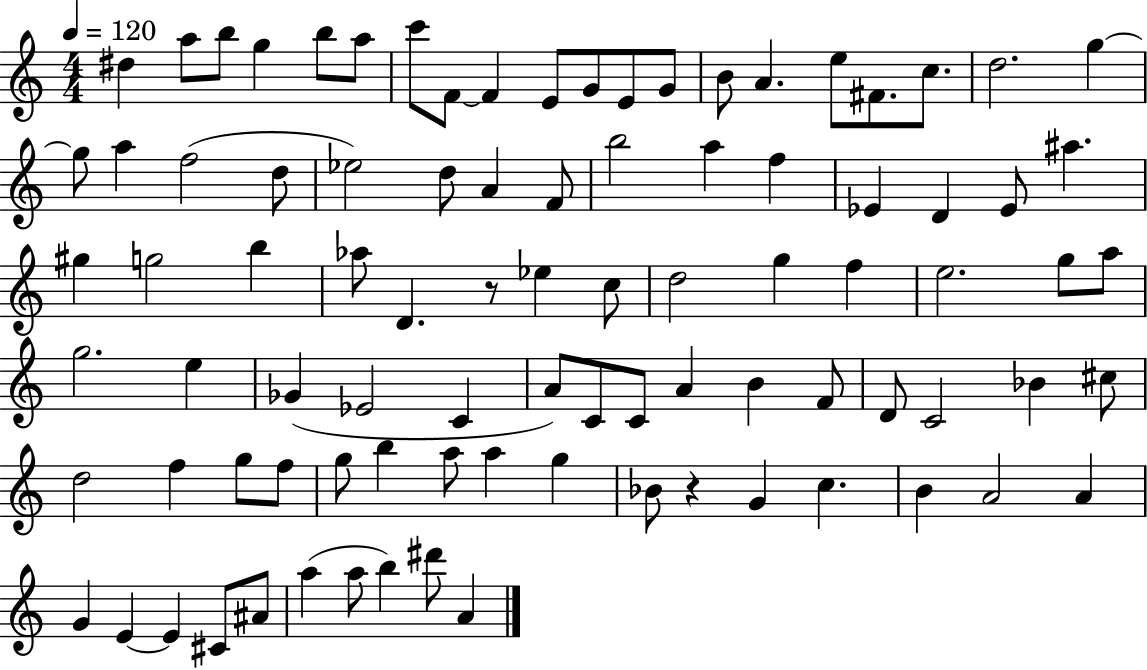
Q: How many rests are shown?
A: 2